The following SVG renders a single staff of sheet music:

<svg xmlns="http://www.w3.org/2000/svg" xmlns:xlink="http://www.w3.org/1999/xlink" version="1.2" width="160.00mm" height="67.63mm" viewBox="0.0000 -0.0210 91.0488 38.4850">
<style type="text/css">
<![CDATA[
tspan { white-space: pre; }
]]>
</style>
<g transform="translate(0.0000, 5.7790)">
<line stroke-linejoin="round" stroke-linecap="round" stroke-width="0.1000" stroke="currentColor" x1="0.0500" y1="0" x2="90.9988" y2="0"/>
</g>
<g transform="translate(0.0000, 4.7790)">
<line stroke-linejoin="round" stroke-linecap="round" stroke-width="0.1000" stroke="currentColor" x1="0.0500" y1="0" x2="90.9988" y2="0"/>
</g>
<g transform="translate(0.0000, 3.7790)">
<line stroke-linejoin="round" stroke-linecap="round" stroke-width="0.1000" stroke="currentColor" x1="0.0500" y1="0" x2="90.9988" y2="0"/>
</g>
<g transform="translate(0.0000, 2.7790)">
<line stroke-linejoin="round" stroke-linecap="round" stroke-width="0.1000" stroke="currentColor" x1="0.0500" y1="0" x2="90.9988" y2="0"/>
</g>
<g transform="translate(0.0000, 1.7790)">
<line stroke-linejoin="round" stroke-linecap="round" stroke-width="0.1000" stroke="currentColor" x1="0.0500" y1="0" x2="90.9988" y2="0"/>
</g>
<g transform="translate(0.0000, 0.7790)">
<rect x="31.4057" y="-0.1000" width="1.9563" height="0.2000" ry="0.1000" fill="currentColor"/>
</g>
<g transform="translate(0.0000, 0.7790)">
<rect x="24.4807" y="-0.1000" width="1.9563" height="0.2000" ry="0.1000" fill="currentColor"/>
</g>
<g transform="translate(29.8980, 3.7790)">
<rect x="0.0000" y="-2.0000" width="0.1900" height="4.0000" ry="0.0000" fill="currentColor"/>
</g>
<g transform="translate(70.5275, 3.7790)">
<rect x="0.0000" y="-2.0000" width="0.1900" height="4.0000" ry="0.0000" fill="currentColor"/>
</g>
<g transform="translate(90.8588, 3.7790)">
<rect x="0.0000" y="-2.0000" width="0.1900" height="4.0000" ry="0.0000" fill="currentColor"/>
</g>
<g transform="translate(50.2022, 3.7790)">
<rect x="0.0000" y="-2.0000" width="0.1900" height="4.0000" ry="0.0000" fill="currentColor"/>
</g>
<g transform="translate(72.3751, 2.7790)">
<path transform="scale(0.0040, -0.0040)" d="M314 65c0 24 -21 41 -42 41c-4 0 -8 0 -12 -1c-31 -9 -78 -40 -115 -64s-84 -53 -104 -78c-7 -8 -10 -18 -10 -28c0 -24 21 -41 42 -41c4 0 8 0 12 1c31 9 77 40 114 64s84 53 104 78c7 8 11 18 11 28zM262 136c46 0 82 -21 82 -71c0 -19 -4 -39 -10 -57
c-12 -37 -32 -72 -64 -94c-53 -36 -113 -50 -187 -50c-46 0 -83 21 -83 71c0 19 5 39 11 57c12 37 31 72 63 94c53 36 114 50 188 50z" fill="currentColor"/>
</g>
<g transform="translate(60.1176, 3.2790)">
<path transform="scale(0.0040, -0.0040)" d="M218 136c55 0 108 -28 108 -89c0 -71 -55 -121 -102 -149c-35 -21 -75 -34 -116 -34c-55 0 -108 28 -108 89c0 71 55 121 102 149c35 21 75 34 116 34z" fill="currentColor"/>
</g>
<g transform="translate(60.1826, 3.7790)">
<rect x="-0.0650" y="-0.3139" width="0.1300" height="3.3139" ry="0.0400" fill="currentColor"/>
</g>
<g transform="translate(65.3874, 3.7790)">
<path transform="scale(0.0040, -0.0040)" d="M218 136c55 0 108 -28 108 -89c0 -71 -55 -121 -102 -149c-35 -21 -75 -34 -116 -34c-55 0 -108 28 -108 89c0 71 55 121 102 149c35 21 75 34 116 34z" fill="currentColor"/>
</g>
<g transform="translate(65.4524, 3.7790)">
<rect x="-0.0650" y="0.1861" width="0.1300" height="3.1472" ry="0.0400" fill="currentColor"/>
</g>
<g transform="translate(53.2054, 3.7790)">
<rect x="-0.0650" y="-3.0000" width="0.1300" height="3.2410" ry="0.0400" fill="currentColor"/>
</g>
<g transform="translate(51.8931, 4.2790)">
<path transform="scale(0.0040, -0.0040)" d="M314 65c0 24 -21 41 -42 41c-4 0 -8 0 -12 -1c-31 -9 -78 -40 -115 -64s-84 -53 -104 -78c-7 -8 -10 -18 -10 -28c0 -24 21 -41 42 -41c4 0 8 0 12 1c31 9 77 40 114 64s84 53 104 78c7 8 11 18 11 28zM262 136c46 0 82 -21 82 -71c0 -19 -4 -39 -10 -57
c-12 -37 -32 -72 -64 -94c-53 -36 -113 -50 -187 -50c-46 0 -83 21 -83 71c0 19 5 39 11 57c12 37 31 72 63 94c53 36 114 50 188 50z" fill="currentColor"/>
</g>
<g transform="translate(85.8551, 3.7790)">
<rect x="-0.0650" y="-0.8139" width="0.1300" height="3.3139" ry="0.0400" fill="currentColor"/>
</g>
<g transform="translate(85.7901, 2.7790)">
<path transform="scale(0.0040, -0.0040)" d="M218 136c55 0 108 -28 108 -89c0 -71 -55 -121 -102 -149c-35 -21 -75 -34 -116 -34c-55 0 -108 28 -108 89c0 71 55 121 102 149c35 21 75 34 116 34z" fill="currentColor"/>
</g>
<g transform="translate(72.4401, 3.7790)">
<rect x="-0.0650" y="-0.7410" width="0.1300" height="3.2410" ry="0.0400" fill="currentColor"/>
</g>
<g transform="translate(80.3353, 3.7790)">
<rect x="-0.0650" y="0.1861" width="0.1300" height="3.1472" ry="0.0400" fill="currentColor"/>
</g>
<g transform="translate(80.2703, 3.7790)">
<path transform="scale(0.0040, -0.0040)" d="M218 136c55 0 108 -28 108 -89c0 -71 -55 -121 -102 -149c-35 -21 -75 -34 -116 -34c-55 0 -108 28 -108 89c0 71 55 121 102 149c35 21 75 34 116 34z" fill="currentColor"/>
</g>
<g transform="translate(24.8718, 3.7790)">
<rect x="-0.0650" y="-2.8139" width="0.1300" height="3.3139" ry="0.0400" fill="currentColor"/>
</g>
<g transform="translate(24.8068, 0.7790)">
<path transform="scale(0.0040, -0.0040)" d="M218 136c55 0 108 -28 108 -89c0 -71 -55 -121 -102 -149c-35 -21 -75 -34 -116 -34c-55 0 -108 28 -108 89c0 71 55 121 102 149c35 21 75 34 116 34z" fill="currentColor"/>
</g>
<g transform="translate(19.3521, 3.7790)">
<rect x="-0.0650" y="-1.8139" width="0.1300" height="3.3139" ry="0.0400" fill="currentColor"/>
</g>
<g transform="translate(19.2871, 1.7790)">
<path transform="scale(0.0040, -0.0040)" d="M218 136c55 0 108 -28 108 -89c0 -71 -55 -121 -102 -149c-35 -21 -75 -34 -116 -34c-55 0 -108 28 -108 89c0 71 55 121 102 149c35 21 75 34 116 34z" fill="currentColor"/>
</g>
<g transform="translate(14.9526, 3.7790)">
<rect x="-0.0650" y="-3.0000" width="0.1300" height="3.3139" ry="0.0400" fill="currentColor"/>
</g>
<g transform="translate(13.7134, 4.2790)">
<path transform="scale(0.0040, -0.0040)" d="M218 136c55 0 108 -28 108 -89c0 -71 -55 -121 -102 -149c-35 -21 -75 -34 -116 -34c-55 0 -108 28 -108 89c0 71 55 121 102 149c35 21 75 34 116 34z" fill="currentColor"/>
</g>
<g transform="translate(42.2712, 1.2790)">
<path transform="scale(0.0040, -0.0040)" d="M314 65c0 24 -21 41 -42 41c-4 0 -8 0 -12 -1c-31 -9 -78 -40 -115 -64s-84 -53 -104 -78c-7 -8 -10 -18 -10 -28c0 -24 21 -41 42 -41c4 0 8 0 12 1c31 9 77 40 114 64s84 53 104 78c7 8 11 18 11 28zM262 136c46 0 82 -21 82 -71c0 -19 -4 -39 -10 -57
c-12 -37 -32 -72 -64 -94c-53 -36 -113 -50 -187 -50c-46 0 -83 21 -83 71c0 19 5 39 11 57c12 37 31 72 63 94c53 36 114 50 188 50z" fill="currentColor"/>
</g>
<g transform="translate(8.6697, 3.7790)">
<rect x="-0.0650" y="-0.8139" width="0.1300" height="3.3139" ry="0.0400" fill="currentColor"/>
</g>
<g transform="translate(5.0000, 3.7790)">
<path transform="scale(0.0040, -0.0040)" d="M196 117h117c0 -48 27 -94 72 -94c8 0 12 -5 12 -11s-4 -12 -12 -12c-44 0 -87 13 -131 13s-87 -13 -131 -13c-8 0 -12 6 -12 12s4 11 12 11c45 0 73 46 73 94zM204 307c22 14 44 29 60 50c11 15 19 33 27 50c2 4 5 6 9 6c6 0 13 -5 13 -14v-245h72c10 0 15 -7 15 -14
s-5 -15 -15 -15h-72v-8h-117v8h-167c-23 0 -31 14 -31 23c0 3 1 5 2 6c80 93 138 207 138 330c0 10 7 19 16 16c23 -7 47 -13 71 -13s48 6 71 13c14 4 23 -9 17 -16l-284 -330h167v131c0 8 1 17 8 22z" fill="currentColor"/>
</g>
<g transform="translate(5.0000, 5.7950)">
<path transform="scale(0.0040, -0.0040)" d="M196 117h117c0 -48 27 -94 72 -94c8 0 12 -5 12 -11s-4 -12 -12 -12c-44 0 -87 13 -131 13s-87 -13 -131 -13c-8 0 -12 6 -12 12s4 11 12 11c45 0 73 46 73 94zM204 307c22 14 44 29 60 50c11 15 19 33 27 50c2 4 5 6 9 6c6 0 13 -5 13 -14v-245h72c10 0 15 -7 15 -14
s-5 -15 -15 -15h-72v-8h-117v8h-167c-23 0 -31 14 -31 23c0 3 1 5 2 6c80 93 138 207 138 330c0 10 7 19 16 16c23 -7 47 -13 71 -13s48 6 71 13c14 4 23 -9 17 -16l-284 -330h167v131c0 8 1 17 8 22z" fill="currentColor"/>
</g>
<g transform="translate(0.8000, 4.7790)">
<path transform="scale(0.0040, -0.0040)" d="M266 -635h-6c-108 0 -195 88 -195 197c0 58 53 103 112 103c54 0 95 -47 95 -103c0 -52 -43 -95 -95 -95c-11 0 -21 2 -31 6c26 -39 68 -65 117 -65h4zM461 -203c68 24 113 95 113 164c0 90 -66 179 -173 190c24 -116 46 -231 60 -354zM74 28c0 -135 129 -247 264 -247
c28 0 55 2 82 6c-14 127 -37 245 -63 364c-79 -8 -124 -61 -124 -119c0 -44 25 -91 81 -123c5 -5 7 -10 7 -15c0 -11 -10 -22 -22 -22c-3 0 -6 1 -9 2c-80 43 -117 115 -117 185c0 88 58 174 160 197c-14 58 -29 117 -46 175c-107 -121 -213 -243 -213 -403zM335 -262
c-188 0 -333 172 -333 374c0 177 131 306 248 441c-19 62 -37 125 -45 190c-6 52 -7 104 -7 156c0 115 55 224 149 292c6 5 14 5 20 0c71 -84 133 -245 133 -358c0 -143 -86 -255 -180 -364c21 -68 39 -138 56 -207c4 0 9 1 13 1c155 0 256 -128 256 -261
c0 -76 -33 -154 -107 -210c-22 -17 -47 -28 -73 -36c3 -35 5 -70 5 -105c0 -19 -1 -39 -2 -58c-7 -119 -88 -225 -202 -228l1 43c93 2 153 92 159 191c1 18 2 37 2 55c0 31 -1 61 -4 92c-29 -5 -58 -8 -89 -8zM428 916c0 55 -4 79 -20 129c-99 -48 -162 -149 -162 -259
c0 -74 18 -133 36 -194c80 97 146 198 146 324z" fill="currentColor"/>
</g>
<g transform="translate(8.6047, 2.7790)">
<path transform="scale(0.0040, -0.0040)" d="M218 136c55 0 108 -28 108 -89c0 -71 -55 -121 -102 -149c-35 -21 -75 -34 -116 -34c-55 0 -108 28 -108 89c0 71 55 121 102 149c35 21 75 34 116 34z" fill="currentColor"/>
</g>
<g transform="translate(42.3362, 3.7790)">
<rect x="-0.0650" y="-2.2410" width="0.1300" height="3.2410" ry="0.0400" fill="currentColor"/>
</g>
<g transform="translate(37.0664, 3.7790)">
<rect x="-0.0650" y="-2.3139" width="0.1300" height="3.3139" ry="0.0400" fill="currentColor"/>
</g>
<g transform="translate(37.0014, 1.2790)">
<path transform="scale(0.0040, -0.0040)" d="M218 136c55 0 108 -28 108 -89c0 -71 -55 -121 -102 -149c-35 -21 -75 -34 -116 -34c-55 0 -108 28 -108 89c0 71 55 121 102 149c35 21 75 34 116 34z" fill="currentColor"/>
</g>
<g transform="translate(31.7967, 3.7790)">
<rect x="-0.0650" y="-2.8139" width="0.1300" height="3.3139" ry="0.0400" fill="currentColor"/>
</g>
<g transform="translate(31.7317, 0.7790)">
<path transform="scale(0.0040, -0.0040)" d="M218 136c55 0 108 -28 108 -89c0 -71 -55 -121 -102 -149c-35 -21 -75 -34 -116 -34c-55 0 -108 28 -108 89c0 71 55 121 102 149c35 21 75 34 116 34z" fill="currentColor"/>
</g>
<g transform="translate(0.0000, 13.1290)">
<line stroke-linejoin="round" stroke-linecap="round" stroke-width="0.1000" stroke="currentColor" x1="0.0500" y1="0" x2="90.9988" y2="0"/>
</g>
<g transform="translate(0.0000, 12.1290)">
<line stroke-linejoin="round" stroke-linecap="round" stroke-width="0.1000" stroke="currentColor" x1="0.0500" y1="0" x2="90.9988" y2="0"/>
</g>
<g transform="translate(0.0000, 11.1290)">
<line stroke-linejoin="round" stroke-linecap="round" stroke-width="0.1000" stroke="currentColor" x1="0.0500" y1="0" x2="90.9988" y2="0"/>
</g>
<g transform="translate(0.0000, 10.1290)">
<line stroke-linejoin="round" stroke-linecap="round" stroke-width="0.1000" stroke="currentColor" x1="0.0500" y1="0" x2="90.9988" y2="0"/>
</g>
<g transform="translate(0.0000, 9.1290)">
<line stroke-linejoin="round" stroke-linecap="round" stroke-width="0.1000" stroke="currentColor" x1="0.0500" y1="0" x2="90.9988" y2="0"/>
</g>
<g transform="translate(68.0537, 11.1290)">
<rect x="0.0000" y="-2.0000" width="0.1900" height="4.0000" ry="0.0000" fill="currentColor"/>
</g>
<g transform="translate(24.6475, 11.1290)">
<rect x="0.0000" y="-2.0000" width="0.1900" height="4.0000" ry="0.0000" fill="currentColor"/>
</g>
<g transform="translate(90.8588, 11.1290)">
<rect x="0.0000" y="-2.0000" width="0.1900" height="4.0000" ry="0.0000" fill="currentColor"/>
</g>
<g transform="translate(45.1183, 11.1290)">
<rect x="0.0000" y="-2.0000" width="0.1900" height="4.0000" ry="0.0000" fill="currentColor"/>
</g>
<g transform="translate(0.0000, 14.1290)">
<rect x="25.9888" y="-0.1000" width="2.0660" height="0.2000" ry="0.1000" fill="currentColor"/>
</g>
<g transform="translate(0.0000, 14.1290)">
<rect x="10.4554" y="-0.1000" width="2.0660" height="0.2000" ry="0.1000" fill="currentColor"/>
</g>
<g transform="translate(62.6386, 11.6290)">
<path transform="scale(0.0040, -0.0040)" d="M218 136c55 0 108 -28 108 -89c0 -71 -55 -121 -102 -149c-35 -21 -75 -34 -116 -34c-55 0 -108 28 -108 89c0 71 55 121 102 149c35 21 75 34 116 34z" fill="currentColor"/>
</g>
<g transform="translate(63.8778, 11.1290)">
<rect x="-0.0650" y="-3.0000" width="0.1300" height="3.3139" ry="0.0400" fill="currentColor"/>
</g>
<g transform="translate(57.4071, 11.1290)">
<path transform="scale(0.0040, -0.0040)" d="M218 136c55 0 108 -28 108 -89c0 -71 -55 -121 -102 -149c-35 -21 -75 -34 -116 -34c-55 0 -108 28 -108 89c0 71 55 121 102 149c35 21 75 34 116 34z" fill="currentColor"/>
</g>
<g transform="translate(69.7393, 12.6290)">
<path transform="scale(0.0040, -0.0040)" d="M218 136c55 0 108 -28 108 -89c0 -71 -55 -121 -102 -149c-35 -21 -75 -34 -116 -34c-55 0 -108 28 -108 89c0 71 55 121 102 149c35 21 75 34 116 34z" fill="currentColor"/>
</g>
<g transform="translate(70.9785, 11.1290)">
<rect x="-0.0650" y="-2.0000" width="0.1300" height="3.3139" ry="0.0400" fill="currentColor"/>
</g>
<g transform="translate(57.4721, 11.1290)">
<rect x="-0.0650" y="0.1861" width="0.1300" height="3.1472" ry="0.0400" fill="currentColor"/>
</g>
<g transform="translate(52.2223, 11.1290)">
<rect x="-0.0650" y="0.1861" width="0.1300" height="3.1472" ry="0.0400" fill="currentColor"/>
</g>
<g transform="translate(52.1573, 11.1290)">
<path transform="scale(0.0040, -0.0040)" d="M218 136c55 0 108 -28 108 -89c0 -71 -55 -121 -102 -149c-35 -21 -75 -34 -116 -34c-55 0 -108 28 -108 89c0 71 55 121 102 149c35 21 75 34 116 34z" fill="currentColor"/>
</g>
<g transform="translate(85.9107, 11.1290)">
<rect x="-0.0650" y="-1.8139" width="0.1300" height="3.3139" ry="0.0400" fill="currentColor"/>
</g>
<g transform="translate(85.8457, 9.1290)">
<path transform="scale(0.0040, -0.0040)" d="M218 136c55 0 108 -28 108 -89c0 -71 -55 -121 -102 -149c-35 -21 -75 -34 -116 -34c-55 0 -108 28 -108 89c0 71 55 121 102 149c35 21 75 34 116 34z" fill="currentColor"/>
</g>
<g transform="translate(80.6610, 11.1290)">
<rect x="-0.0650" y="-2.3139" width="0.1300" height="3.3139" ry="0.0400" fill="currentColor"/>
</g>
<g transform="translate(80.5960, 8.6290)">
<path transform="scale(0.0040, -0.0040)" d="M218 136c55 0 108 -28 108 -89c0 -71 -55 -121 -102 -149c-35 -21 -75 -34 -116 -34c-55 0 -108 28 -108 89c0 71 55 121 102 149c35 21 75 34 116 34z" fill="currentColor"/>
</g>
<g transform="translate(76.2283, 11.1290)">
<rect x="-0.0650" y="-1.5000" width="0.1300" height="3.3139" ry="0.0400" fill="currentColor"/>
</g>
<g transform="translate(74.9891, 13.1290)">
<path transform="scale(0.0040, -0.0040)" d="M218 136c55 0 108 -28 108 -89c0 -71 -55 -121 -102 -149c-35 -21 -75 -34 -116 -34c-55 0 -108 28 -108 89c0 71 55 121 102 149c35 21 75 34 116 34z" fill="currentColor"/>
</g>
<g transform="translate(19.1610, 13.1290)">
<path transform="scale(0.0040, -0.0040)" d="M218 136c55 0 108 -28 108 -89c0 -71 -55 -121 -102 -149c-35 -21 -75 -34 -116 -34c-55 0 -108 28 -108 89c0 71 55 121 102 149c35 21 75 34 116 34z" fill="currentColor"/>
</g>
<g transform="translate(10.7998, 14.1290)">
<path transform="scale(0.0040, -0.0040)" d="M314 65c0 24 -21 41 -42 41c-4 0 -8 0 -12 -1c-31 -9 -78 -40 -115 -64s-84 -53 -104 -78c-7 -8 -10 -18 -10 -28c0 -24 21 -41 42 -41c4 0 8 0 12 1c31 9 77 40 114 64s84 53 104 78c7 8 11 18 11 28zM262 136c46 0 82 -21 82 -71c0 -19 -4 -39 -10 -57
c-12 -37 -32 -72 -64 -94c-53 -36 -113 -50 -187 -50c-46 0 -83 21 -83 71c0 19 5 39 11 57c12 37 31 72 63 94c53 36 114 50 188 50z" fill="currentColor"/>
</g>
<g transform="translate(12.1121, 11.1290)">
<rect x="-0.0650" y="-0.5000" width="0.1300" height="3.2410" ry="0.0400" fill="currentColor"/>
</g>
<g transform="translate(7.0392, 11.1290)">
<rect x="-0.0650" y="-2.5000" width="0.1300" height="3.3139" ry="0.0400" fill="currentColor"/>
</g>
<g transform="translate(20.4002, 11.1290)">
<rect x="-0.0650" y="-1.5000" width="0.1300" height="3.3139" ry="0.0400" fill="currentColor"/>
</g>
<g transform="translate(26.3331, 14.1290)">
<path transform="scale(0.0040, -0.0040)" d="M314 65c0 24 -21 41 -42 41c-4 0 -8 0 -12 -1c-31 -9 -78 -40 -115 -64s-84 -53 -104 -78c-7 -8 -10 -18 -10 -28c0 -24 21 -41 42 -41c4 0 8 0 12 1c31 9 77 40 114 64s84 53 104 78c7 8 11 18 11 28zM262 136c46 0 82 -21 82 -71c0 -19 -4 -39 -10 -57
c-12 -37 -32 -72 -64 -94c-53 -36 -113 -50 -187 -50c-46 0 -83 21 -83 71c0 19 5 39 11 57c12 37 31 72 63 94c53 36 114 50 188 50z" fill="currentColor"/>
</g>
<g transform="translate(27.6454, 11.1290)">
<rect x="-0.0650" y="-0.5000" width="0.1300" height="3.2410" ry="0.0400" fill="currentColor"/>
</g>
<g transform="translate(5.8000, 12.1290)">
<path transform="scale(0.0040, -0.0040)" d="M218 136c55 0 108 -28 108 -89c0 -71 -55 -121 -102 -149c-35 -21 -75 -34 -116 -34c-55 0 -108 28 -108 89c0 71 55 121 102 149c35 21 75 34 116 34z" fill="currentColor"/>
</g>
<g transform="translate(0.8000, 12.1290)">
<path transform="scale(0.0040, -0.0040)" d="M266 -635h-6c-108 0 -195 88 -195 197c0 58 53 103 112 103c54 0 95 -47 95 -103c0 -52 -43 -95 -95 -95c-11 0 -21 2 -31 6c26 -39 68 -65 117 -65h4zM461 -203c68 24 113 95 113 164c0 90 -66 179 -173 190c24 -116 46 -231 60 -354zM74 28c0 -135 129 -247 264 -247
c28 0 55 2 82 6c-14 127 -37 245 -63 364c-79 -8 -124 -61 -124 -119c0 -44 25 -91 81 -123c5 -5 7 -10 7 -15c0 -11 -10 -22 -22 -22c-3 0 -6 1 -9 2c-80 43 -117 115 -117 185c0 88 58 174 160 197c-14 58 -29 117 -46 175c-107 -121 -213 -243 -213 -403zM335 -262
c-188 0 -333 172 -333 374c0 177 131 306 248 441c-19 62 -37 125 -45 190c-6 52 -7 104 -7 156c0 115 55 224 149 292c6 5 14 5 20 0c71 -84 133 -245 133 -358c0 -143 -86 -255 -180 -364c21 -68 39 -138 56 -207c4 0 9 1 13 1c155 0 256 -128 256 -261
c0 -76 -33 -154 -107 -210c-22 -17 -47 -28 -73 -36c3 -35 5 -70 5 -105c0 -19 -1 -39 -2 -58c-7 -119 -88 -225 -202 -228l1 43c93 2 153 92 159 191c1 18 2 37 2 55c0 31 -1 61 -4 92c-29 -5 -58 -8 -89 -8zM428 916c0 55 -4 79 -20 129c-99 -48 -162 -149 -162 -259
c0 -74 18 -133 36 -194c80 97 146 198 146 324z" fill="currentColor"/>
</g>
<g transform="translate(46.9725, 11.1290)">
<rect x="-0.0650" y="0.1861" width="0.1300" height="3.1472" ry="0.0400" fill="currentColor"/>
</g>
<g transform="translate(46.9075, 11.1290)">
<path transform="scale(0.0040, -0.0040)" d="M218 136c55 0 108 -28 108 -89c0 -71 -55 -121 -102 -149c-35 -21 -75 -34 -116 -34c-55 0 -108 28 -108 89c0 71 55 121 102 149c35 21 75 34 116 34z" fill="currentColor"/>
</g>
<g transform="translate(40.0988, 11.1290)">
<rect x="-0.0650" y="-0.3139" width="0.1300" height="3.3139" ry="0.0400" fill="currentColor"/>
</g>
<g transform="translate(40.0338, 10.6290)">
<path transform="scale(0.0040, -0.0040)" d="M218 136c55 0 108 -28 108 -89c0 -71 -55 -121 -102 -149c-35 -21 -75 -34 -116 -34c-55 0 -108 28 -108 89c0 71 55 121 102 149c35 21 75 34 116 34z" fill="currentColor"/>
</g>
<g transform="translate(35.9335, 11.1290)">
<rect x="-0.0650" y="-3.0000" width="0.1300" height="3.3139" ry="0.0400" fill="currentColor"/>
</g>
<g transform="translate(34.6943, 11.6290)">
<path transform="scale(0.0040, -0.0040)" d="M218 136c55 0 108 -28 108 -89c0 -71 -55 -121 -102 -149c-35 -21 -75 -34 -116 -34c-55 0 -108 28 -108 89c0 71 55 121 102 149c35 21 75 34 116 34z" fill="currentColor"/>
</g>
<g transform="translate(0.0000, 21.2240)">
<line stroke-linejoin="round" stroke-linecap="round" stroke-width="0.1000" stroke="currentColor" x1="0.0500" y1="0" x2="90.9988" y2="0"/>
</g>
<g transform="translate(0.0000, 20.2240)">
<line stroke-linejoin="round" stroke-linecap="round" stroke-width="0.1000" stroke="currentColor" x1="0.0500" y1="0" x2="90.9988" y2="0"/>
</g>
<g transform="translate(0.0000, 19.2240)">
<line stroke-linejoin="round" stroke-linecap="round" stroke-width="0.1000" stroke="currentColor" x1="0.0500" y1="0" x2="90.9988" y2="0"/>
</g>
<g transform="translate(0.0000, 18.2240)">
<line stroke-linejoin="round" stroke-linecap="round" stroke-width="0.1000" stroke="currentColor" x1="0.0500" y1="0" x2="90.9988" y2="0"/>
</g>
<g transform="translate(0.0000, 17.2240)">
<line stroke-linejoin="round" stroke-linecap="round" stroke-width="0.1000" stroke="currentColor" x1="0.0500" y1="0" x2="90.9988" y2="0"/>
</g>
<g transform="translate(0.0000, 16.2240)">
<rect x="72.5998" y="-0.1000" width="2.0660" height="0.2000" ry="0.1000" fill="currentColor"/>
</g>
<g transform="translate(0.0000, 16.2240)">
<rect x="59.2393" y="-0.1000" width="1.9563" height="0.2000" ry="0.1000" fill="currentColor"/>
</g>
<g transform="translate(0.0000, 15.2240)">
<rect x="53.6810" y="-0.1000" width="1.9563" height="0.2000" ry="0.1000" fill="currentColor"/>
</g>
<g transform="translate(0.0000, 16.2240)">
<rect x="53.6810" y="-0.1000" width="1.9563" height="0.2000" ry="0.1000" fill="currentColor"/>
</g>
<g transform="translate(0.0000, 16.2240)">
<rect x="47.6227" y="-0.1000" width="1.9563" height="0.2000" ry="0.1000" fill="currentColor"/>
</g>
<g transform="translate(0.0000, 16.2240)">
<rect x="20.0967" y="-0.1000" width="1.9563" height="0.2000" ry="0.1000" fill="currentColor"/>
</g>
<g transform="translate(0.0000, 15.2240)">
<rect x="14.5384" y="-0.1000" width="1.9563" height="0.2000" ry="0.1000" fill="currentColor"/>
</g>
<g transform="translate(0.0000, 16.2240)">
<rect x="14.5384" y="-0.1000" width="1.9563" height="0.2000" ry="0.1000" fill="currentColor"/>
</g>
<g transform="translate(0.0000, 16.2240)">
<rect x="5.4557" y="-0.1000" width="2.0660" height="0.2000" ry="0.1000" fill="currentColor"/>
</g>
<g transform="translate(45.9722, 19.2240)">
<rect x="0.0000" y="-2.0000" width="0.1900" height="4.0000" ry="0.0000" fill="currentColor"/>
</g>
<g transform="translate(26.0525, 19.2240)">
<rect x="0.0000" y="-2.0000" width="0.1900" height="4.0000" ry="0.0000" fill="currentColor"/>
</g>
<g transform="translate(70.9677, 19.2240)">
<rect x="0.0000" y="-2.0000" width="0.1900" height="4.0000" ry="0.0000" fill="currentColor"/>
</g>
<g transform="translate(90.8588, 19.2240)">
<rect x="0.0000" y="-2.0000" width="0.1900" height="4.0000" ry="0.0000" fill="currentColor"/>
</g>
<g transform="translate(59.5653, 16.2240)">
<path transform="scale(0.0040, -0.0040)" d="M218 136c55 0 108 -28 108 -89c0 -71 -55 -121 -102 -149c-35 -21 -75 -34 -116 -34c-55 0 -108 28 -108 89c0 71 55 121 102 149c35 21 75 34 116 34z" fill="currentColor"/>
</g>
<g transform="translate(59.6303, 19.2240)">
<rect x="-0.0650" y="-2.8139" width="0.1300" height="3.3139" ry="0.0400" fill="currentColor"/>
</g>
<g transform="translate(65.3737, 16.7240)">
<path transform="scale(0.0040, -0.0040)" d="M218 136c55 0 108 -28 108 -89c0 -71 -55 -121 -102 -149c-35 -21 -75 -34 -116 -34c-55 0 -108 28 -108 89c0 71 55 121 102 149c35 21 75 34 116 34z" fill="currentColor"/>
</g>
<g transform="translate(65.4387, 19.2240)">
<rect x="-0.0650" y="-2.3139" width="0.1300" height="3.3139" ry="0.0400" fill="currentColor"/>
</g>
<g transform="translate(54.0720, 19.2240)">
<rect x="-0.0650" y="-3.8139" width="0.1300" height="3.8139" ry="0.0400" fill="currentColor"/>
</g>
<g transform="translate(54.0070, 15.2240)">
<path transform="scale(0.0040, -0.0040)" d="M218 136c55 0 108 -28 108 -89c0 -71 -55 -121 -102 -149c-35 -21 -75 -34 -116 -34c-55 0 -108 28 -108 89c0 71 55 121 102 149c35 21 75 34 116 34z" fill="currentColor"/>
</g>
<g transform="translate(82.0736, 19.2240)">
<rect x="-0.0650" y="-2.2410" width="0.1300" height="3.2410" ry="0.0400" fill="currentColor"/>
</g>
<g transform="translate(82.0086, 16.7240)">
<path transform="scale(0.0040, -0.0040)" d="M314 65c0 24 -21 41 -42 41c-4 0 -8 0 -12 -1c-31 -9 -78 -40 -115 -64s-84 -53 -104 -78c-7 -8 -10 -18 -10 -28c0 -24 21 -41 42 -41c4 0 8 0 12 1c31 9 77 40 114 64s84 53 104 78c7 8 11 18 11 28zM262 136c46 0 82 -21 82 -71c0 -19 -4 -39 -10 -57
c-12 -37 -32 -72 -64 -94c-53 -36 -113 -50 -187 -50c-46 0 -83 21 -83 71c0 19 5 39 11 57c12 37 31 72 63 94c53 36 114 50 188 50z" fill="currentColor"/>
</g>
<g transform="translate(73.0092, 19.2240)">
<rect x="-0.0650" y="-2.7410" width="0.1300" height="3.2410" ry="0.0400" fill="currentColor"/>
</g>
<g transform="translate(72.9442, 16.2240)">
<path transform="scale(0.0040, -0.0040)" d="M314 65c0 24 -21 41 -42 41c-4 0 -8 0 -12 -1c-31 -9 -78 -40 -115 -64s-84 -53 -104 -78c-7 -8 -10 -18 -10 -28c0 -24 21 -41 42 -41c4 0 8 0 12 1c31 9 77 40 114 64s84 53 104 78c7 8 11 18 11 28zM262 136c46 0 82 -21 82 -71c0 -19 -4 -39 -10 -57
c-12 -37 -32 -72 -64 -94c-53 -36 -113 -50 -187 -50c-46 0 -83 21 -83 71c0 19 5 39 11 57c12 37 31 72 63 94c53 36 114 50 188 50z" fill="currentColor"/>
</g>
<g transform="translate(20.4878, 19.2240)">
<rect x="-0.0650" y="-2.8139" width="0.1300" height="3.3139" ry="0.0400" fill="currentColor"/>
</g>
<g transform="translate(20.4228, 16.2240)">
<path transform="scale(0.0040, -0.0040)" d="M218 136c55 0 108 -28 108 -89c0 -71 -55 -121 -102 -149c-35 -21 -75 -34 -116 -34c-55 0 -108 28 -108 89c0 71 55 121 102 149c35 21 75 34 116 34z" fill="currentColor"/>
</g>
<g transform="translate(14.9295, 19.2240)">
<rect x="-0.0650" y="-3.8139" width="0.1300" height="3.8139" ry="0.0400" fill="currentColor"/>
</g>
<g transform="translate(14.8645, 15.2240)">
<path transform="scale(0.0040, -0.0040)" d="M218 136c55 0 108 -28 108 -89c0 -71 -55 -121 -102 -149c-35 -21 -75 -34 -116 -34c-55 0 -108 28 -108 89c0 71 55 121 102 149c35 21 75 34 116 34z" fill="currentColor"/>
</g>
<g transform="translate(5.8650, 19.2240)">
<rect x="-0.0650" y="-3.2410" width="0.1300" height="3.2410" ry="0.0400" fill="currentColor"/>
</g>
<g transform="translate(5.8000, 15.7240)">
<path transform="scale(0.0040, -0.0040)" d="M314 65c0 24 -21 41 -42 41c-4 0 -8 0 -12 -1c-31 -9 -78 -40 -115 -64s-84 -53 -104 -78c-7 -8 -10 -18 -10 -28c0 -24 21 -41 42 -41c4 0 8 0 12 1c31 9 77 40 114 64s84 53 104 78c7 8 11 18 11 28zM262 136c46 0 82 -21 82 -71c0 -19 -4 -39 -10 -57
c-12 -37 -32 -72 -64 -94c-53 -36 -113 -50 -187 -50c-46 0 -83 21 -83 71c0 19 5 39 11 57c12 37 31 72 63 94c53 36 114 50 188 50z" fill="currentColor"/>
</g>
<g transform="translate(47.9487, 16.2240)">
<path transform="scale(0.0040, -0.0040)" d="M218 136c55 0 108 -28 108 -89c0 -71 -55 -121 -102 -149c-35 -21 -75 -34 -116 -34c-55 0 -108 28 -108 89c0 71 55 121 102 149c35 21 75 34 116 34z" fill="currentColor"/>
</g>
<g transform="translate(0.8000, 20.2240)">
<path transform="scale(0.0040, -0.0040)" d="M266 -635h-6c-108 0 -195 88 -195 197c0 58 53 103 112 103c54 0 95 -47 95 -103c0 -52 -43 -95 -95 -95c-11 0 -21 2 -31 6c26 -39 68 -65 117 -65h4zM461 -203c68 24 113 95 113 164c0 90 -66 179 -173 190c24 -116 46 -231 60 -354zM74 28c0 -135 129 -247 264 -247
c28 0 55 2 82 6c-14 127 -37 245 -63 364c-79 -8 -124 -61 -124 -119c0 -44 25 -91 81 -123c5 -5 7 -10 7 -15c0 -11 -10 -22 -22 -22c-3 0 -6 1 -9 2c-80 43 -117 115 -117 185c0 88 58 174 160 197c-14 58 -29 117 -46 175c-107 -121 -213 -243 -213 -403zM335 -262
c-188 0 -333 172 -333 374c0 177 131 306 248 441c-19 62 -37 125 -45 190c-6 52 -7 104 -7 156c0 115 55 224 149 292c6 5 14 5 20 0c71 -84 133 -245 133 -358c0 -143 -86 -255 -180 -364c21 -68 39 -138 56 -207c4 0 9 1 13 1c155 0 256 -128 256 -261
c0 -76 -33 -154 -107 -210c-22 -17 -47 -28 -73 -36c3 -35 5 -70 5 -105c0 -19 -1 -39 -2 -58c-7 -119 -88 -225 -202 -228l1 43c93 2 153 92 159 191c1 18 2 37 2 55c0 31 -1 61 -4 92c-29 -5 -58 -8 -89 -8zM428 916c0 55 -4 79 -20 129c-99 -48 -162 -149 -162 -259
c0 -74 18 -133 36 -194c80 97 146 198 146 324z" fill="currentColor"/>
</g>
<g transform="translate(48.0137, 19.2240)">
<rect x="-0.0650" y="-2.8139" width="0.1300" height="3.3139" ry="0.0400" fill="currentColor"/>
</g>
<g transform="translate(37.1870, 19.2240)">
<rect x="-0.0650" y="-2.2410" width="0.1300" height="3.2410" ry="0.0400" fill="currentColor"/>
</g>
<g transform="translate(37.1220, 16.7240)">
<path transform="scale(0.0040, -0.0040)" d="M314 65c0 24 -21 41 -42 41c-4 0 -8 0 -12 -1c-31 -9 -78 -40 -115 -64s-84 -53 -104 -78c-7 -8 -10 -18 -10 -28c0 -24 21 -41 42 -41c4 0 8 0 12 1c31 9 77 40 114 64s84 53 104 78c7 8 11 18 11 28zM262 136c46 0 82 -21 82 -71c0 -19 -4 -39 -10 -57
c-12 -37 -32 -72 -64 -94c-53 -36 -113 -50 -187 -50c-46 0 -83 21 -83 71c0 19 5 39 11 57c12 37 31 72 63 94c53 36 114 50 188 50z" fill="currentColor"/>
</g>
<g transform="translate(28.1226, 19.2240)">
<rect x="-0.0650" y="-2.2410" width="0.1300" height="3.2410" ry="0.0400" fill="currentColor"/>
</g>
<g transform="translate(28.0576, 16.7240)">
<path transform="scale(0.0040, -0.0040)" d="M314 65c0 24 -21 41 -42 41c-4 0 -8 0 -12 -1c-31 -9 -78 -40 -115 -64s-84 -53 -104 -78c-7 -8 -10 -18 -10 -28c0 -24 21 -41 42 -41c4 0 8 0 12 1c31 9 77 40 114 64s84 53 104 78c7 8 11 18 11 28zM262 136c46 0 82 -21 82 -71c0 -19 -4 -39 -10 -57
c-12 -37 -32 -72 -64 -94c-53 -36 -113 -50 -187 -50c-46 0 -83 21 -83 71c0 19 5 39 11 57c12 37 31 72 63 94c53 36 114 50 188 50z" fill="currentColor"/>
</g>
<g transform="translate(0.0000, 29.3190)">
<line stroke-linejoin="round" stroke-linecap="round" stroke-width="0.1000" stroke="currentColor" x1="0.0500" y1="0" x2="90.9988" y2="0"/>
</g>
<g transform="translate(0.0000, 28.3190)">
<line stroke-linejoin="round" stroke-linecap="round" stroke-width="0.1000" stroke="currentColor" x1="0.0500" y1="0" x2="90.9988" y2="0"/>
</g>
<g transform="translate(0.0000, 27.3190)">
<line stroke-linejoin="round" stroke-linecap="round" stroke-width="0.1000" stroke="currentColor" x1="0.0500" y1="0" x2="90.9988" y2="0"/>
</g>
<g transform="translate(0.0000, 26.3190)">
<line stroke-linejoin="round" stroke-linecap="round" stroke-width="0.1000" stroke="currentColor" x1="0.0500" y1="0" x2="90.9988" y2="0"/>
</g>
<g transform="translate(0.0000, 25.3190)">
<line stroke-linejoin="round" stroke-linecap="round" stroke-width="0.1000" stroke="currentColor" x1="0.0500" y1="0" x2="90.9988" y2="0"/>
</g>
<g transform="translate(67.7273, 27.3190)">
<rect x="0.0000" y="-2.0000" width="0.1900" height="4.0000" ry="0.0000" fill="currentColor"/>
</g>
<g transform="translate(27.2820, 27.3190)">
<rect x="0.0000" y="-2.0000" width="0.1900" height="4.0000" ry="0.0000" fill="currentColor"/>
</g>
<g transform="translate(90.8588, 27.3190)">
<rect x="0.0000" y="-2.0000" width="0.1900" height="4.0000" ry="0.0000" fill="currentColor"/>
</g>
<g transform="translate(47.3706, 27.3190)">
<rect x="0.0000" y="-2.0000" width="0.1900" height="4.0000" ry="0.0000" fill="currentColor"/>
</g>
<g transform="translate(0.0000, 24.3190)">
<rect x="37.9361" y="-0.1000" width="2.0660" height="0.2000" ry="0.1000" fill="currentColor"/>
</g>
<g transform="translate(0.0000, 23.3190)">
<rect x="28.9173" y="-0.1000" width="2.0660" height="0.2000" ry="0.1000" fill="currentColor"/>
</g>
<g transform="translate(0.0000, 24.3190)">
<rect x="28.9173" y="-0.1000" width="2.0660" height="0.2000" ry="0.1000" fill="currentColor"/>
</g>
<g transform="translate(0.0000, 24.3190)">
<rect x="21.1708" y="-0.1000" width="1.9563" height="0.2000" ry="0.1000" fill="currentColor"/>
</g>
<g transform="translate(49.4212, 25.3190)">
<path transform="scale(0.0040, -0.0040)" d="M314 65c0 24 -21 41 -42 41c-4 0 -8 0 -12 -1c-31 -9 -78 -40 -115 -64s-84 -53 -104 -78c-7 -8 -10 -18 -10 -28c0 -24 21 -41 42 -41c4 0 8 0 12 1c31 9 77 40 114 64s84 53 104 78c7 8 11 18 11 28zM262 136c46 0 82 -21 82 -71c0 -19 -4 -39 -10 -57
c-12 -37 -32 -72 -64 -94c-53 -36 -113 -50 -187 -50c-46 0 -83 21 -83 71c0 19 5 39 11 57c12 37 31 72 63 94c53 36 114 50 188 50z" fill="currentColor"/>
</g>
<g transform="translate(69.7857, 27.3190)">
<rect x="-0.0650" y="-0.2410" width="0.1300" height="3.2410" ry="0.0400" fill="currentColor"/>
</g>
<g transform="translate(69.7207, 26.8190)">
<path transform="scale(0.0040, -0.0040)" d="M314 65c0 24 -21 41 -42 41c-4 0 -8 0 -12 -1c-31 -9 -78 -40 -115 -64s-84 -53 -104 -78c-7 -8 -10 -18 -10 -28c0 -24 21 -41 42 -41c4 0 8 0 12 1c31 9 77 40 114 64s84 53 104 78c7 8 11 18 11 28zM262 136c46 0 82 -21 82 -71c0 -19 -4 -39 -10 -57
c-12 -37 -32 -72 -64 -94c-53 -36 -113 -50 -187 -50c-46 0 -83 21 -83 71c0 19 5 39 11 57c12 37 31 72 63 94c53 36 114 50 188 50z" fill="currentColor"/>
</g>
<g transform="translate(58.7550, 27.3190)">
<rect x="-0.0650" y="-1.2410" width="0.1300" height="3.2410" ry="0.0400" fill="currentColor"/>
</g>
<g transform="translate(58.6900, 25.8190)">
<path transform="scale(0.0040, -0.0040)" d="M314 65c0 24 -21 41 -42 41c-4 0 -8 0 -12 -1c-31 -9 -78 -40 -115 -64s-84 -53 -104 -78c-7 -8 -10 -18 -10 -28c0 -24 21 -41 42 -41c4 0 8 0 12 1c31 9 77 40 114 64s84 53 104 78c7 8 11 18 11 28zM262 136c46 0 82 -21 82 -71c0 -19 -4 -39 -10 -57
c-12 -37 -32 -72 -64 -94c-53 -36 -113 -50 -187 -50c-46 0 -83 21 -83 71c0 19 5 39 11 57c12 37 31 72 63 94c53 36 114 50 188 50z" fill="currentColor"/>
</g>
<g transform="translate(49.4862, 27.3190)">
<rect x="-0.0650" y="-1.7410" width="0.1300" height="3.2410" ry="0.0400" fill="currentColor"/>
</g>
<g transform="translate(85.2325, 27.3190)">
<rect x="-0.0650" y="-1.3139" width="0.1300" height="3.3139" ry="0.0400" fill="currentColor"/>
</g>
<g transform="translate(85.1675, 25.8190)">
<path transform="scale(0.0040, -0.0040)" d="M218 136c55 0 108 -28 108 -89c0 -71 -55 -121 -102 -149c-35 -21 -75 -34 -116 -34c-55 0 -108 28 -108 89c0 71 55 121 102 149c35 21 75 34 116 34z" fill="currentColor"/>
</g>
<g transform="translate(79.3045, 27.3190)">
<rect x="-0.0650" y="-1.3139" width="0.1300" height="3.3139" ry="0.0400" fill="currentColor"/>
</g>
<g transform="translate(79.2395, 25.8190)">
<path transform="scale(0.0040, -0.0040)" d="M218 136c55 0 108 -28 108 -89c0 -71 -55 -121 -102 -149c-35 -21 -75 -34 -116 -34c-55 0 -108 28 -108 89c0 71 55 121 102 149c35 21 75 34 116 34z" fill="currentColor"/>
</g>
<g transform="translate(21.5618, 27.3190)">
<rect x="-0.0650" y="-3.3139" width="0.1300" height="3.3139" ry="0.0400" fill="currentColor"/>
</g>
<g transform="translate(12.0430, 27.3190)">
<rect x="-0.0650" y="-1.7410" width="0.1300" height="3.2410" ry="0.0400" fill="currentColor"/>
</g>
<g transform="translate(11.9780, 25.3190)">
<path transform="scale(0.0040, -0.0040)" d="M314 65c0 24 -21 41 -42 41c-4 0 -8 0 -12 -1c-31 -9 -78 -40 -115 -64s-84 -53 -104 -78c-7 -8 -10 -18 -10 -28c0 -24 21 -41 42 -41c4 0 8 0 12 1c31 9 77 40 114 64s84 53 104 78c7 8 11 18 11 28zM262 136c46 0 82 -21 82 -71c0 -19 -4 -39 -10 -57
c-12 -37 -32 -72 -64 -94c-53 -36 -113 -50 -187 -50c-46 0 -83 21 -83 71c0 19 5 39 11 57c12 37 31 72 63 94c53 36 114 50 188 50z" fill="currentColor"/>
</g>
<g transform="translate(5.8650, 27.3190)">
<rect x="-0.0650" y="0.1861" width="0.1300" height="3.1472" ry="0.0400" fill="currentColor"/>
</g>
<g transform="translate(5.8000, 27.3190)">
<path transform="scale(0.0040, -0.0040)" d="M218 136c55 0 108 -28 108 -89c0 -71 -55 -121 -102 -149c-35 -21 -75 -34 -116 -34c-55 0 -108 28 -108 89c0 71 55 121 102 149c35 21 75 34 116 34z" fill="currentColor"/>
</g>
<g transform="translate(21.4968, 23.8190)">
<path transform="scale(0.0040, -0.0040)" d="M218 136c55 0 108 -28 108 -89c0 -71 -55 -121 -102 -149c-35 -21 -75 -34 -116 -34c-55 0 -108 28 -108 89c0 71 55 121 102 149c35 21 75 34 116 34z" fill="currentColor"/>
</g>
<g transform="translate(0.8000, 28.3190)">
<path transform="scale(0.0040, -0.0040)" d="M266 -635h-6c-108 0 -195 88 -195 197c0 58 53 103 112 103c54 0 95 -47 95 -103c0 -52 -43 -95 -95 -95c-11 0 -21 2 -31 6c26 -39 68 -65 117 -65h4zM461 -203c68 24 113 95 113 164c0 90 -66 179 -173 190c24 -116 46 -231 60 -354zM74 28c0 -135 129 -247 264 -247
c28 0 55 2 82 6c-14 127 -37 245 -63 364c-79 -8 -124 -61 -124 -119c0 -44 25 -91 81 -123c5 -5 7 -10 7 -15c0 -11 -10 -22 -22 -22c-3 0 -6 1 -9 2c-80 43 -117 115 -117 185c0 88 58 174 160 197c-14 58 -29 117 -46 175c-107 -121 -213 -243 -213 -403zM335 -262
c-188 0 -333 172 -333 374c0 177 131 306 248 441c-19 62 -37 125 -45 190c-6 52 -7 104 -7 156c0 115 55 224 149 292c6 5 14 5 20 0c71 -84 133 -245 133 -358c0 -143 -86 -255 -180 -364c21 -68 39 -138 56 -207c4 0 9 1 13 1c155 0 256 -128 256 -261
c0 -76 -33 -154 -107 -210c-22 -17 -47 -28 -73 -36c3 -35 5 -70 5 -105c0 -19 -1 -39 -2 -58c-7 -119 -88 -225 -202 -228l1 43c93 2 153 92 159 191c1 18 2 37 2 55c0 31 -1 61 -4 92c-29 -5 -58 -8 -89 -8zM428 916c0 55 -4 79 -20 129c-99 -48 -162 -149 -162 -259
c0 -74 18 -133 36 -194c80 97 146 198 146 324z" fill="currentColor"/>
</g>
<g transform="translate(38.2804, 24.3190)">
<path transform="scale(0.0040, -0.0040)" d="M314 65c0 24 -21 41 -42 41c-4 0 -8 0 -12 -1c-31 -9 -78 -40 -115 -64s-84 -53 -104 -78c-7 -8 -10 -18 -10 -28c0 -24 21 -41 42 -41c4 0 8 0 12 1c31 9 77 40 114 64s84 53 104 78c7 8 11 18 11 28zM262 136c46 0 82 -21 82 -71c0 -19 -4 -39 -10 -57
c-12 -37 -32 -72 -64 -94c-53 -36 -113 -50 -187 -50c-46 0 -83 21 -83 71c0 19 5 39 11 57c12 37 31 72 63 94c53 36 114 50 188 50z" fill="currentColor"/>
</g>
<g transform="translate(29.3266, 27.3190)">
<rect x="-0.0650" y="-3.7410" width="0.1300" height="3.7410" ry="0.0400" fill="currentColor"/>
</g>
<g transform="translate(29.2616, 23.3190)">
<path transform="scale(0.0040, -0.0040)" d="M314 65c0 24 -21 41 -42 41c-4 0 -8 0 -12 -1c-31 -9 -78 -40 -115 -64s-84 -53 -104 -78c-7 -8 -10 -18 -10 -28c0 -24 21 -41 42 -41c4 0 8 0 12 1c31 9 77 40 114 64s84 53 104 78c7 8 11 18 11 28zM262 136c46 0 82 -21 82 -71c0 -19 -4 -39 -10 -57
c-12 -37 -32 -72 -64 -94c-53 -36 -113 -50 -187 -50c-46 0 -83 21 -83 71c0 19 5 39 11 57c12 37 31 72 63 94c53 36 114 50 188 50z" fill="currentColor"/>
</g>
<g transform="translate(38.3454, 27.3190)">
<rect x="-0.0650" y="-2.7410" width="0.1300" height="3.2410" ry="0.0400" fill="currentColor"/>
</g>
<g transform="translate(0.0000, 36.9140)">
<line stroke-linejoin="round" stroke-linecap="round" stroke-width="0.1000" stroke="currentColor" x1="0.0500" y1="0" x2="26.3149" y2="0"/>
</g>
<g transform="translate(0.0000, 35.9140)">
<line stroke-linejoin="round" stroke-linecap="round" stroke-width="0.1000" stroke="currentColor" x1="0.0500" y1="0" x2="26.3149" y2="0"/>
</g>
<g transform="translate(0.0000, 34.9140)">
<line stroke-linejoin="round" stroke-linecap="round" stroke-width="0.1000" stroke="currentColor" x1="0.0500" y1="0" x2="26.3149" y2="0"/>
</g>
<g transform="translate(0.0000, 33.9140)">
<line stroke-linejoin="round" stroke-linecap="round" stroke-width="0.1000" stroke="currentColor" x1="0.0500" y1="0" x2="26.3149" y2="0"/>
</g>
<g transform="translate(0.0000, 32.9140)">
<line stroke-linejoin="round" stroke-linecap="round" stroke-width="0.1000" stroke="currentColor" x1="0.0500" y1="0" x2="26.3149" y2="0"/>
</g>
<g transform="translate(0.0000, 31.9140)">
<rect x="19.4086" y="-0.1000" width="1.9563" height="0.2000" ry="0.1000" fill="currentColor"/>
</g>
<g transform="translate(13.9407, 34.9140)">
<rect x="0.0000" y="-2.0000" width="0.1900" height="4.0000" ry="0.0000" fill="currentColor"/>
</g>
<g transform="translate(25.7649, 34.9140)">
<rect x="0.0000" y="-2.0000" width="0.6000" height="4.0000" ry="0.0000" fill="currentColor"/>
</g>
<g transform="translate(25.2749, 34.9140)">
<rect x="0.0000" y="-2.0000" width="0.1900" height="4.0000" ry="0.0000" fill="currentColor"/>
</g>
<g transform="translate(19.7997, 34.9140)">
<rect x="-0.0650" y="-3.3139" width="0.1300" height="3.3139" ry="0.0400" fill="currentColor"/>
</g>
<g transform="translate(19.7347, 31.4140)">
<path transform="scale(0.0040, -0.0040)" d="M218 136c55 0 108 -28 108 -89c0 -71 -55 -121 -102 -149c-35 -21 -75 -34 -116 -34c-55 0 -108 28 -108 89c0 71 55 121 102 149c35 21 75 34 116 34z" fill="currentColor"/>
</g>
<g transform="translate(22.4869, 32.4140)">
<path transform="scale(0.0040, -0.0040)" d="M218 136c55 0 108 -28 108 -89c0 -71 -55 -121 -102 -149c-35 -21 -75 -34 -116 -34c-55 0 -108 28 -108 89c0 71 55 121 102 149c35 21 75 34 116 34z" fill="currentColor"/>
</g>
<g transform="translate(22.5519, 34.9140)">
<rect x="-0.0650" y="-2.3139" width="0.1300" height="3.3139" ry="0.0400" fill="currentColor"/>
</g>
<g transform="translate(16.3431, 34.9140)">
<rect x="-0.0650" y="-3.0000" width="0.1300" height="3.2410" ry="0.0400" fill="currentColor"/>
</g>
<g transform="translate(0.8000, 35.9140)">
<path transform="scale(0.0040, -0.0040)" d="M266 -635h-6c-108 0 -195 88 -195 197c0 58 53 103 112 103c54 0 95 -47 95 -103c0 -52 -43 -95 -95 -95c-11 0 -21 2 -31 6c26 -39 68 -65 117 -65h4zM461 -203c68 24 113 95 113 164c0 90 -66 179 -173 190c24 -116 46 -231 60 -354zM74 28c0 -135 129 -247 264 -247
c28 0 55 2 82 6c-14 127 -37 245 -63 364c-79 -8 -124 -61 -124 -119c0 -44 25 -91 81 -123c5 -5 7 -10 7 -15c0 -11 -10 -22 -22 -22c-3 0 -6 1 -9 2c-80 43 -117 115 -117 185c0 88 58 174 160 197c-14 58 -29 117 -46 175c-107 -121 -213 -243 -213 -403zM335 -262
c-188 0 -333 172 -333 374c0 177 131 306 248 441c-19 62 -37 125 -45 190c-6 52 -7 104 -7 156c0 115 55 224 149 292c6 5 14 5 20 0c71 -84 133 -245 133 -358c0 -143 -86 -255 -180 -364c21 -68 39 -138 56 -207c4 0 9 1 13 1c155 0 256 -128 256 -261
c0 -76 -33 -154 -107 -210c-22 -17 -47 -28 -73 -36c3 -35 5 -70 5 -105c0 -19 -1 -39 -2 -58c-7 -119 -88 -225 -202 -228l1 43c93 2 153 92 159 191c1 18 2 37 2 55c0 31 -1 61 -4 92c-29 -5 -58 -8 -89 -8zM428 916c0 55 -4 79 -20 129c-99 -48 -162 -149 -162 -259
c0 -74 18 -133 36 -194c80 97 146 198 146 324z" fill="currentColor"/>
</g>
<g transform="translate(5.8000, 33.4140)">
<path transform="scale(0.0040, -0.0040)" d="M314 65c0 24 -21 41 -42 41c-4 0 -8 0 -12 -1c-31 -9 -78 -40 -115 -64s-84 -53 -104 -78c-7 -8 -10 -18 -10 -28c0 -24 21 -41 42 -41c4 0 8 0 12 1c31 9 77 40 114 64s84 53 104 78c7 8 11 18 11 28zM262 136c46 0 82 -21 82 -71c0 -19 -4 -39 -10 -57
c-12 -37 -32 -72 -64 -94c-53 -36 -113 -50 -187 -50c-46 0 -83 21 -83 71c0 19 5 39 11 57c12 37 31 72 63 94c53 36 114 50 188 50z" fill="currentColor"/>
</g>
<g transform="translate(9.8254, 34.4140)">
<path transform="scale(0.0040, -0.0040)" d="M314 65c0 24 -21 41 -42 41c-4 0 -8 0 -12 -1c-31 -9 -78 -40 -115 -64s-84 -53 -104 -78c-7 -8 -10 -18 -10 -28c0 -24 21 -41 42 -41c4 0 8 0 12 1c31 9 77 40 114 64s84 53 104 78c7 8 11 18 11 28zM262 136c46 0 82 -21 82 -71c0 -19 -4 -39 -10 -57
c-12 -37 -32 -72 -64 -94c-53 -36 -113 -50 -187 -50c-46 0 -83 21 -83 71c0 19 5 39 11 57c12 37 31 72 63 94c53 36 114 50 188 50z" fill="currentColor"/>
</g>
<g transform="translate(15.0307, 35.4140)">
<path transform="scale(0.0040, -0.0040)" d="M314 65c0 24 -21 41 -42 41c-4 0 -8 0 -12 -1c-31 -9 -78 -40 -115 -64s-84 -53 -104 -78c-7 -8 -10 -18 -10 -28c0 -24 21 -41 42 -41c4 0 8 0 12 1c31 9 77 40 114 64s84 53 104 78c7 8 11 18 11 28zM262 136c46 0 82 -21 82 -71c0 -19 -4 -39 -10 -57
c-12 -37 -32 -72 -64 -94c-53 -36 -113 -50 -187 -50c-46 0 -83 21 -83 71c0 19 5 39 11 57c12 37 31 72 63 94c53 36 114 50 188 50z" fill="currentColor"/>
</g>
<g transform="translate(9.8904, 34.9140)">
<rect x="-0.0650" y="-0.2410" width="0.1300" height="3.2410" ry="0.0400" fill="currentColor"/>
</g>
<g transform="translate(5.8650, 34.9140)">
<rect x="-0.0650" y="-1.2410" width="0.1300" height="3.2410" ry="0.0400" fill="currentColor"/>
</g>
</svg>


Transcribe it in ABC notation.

X:1
T:
M:4/4
L:1/8
K:C
d2 A2 f2 a2 | a2 g2 g4 | A4 c2 B2 | d4 B2 d2 |
G2 C4 E2 | C4 A2 c2 | B2 B2 B2 A2 | F2 E2 g2 f2 |
b4 c'2 a2 | g4 g4 | a2 c'2 a2 g2 | a4 g4 |
B2 f4 b2 | c'4 a4 | f4 e4 | c4 e2 e2 |
e4 c4 | A4 b2 g2 |]